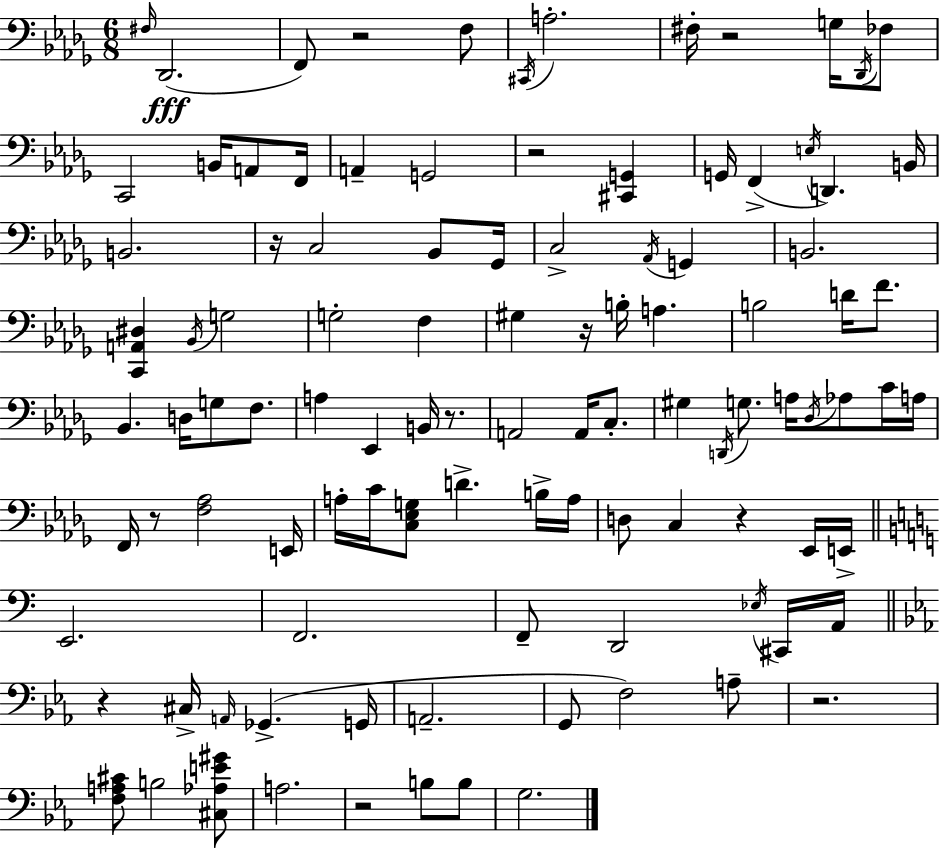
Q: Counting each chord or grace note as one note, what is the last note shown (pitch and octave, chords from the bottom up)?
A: G3